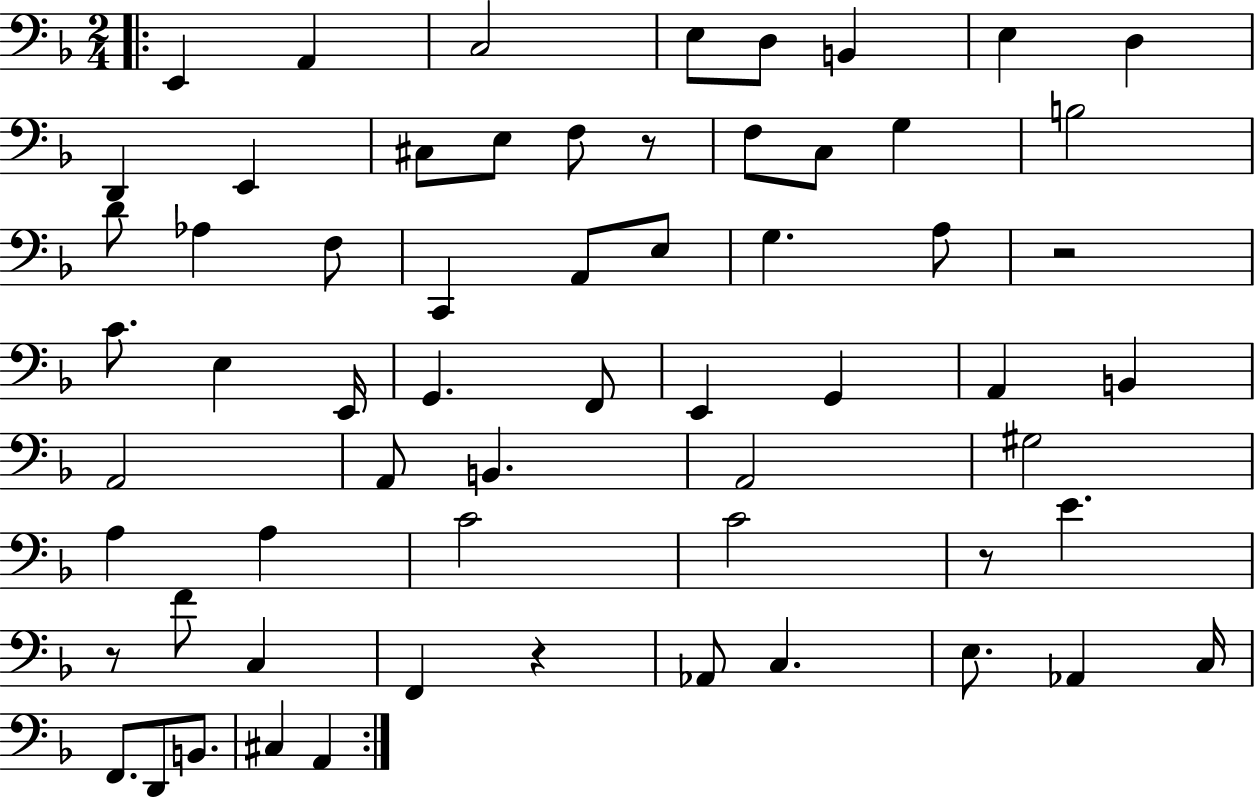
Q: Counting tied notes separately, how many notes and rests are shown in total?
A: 62